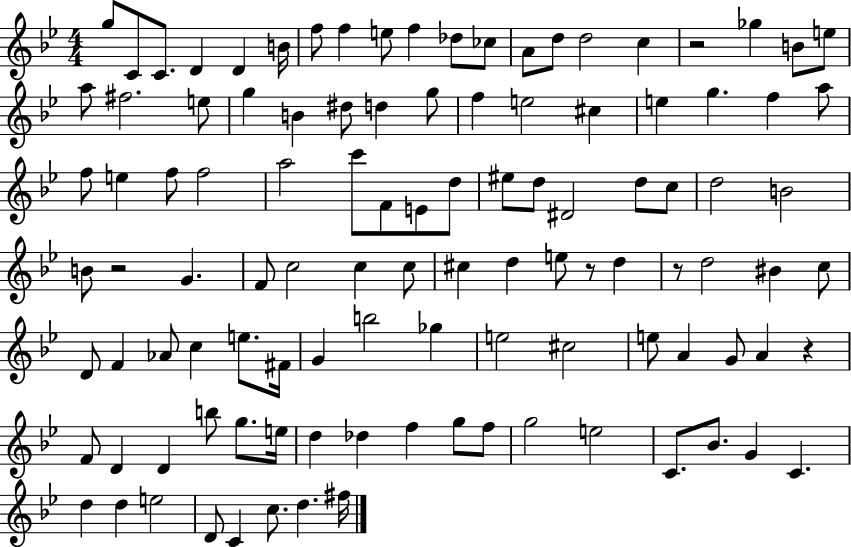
{
  \clef treble
  \numericTimeSignature
  \time 4/4
  \key bes \major
  g''8 c'8 c'8. d'4 d'4 b'16 | f''8 f''4 e''8 f''4 des''8 ces''8 | a'8 d''8 d''2 c''4 | r2 ges''4 b'8 e''8 | \break a''8 fis''2. e''8 | g''4 b'4 dis''8 d''4 g''8 | f''4 e''2 cis''4 | e''4 g''4. f''4 a''8 | \break f''8 e''4 f''8 f''2 | a''2 c'''8 f'8 e'8 d''8 | eis''8 d''8 dis'2 d''8 c''8 | d''2 b'2 | \break b'8 r2 g'4. | f'8 c''2 c''4 c''8 | cis''4 d''4 e''8 r8 d''4 | r8 d''2 bis'4 c''8 | \break d'8 f'4 aes'8 c''4 e''8. fis'16 | g'4 b''2 ges''4 | e''2 cis''2 | e''8 a'4 g'8 a'4 r4 | \break f'8 d'4 d'4 b''8 g''8. e''16 | d''4 des''4 f''4 g''8 f''8 | g''2 e''2 | c'8. bes'8. g'4 c'4. | \break d''4 d''4 e''2 | d'8 c'4 c''8. d''4. fis''16 | \bar "|."
}